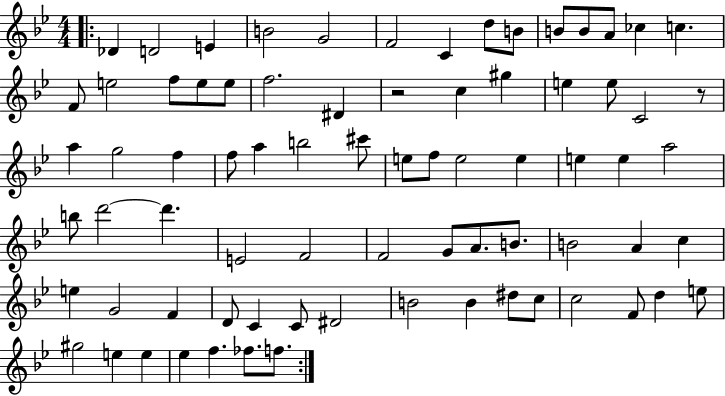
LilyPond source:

{
  \clef treble
  \numericTimeSignature
  \time 4/4
  \key bes \major
  \repeat volta 2 { \bar ".|:" des'4 d'2 e'4 | b'2 g'2 | f'2 c'4 d''8 b'8 | b'8 b'8 a'8 ces''4 c''4. | \break f'8 e''2 f''8 e''8 e''8 | f''2. dis'4 | r2 c''4 gis''4 | e''4 e''8 c'2 r8 | \break a''4 g''2 f''4 | f''8 a''4 b''2 cis'''8 | e''8 f''8 e''2 e''4 | e''4 e''4 a''2 | \break b''8 d'''2~ d'''4. | e'2 f'2 | f'2 g'8 a'8. b'8. | b'2 a'4 c''4 | \break e''4 g'2 f'4 | d'8 c'4 c'8 dis'2 | b'2 b'4 dis''8 c''8 | c''2 f'8 d''4 e''8 | \break gis''2 e''4 e''4 | ees''4 f''4. fes''8. f''8. | }
}